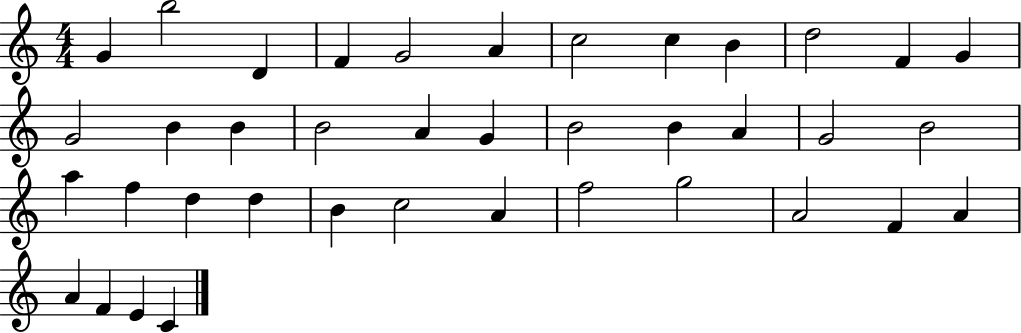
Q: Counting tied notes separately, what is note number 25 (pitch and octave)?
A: F5